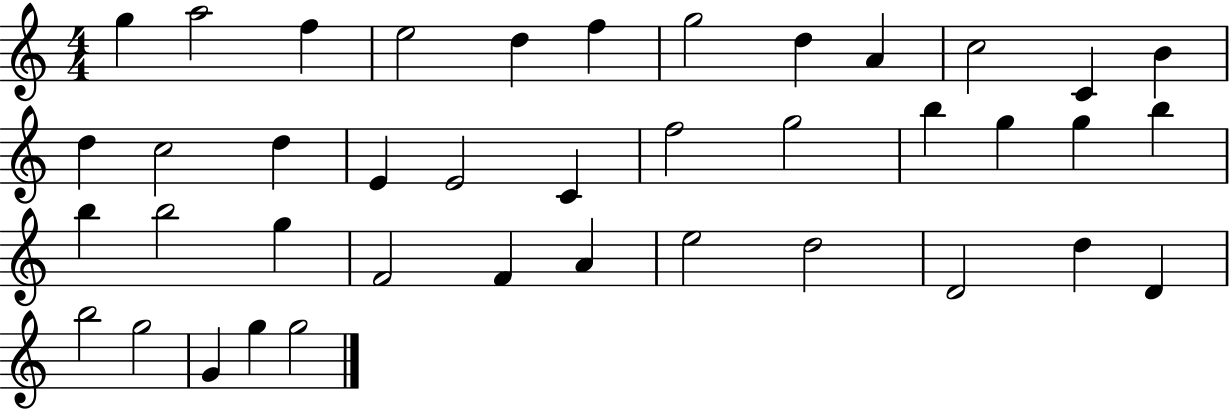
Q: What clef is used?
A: treble